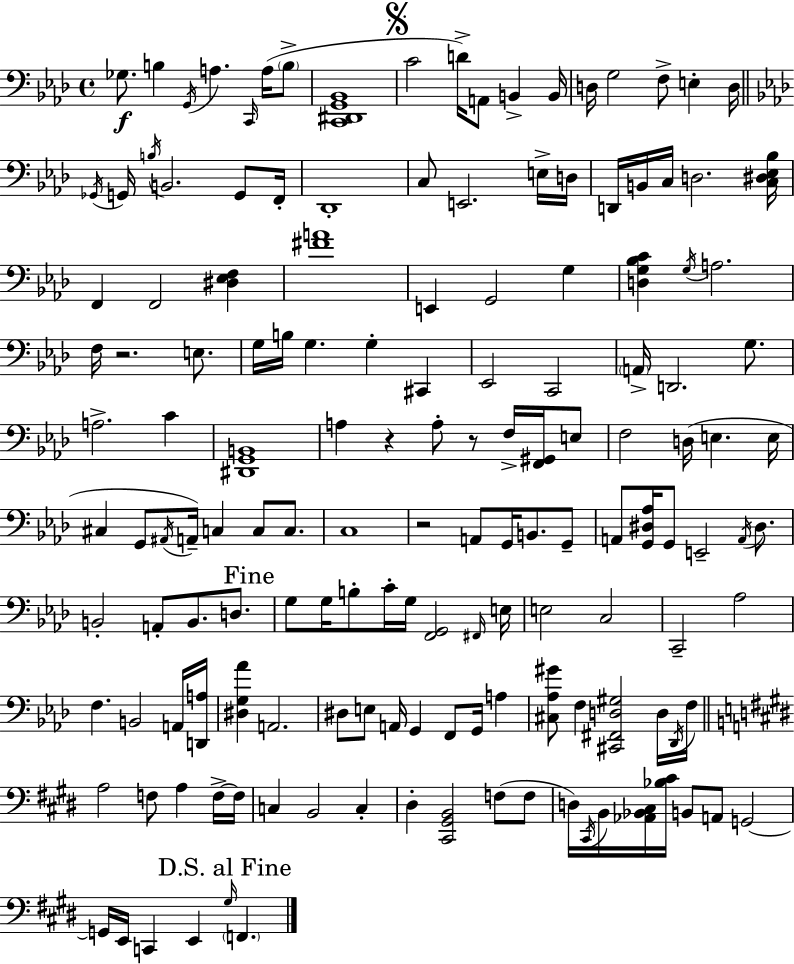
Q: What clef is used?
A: bass